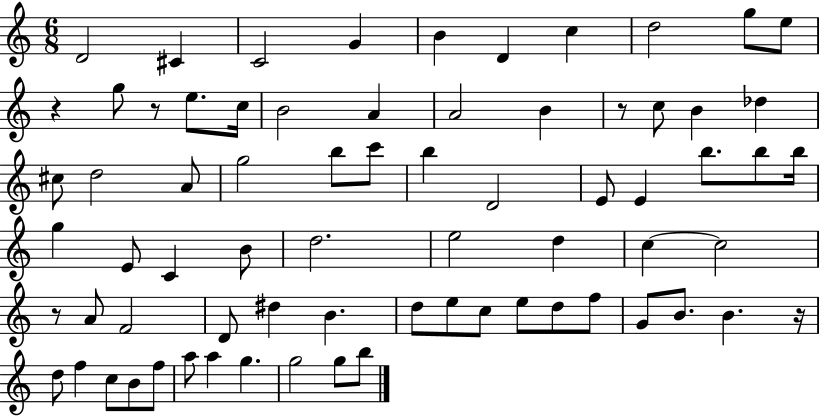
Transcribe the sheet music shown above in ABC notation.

X:1
T:
M:6/8
L:1/8
K:C
D4 ^C2 | C4 G2 | B2 D2 c2 | d4 g e |
z2 g z e3/2 c/2 | B4 A2 | A4 B2 | z c B2 _d2 |
^c d4 A | g4 b c' | b2 D4 | E E2 b3/2 b b/2 |
g2 E C2 B | d6 | e4 d2 | c2- c4 |
z A F4 | D ^d2 B3 | d e c e d f | G B3/2 B3 z/2 |
d f2 c B f | a a2 g3 | g4 g b |]